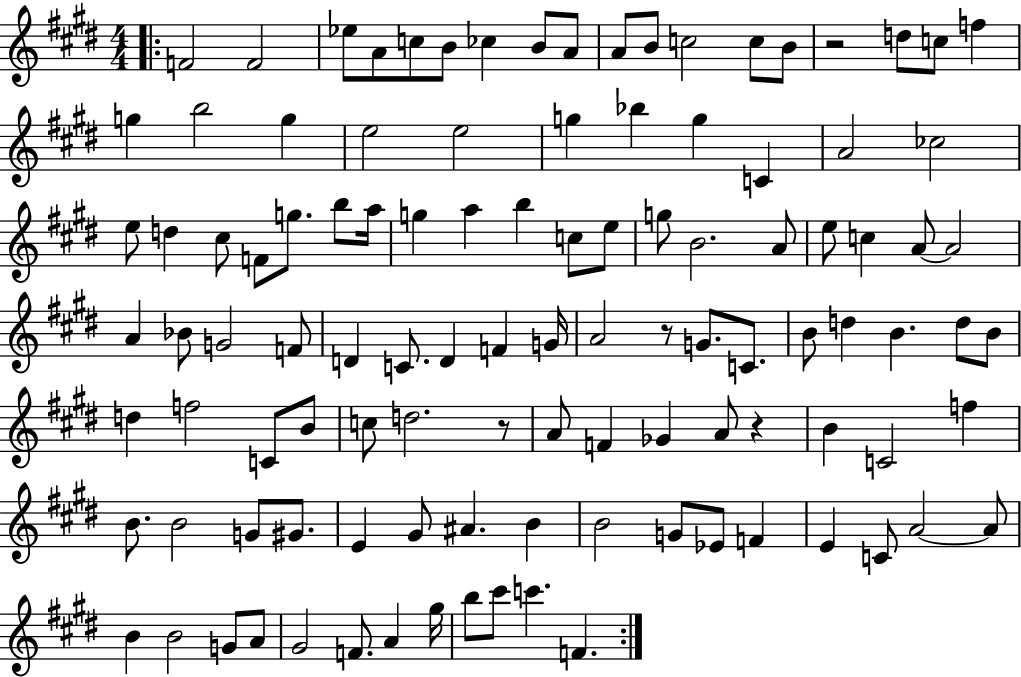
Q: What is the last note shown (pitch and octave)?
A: F4